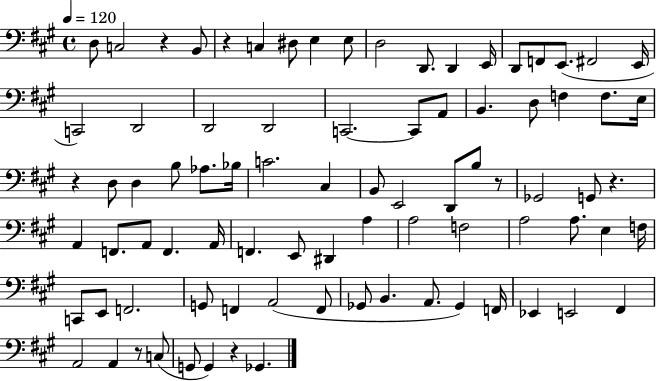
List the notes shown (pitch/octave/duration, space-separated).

D3/e C3/h R/q B2/e R/q C3/q D#3/e E3/q E3/e D3/h D2/e. D2/q E2/s D2/e F2/e E2/e. F#2/h E2/s C2/h D2/h D2/h D2/h C2/h. C2/e A2/e B2/q. D3/e F3/q F3/e. E3/s R/q D3/e D3/q B3/e Ab3/e. Bb3/s C4/h. C#3/q B2/e E2/h D2/e B3/e R/e Gb2/h G2/e R/q. A2/q F2/e. A2/e F2/q. A2/s F2/q. E2/e D#2/q A3/q A3/h F3/h A3/h A3/e. E3/q F3/s C2/e E2/e F2/h. G2/e F2/q A2/h F2/e Gb2/e B2/q. A2/e. Gb2/q F2/s Eb2/q E2/h F#2/q A2/h A2/q R/e C3/e G2/e G2/q R/q Gb2/q.